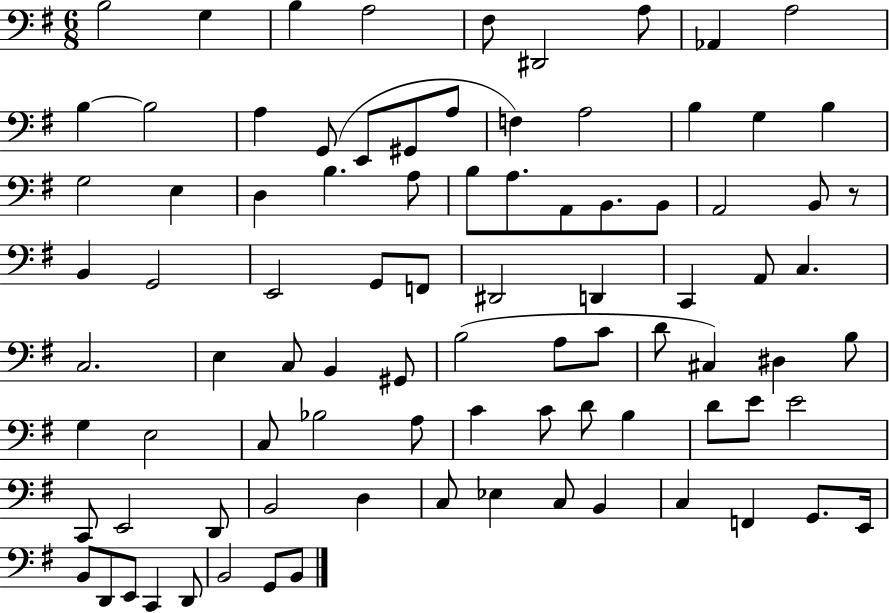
B3/h G3/q B3/q A3/h F#3/e D#2/h A3/e Ab2/q A3/h B3/q B3/h A3/q G2/e E2/e G#2/e A3/e F3/q A3/h B3/q G3/q B3/q G3/h E3/q D3/q B3/q. A3/e B3/e A3/e. A2/e B2/e. B2/e A2/h B2/e R/e B2/q G2/h E2/h G2/e F2/e D#2/h D2/q C2/q A2/e C3/q. C3/h. E3/q C3/e B2/q G#2/e B3/h A3/e C4/e D4/e C#3/q D#3/q B3/e G3/q E3/h C3/e Bb3/h A3/e C4/q C4/e D4/e B3/q D4/e E4/e E4/h C2/e E2/h D2/e B2/h D3/q C3/e Eb3/q C3/e B2/q C3/q F2/q G2/e. E2/s B2/e D2/e E2/e C2/q D2/e B2/h G2/e B2/e